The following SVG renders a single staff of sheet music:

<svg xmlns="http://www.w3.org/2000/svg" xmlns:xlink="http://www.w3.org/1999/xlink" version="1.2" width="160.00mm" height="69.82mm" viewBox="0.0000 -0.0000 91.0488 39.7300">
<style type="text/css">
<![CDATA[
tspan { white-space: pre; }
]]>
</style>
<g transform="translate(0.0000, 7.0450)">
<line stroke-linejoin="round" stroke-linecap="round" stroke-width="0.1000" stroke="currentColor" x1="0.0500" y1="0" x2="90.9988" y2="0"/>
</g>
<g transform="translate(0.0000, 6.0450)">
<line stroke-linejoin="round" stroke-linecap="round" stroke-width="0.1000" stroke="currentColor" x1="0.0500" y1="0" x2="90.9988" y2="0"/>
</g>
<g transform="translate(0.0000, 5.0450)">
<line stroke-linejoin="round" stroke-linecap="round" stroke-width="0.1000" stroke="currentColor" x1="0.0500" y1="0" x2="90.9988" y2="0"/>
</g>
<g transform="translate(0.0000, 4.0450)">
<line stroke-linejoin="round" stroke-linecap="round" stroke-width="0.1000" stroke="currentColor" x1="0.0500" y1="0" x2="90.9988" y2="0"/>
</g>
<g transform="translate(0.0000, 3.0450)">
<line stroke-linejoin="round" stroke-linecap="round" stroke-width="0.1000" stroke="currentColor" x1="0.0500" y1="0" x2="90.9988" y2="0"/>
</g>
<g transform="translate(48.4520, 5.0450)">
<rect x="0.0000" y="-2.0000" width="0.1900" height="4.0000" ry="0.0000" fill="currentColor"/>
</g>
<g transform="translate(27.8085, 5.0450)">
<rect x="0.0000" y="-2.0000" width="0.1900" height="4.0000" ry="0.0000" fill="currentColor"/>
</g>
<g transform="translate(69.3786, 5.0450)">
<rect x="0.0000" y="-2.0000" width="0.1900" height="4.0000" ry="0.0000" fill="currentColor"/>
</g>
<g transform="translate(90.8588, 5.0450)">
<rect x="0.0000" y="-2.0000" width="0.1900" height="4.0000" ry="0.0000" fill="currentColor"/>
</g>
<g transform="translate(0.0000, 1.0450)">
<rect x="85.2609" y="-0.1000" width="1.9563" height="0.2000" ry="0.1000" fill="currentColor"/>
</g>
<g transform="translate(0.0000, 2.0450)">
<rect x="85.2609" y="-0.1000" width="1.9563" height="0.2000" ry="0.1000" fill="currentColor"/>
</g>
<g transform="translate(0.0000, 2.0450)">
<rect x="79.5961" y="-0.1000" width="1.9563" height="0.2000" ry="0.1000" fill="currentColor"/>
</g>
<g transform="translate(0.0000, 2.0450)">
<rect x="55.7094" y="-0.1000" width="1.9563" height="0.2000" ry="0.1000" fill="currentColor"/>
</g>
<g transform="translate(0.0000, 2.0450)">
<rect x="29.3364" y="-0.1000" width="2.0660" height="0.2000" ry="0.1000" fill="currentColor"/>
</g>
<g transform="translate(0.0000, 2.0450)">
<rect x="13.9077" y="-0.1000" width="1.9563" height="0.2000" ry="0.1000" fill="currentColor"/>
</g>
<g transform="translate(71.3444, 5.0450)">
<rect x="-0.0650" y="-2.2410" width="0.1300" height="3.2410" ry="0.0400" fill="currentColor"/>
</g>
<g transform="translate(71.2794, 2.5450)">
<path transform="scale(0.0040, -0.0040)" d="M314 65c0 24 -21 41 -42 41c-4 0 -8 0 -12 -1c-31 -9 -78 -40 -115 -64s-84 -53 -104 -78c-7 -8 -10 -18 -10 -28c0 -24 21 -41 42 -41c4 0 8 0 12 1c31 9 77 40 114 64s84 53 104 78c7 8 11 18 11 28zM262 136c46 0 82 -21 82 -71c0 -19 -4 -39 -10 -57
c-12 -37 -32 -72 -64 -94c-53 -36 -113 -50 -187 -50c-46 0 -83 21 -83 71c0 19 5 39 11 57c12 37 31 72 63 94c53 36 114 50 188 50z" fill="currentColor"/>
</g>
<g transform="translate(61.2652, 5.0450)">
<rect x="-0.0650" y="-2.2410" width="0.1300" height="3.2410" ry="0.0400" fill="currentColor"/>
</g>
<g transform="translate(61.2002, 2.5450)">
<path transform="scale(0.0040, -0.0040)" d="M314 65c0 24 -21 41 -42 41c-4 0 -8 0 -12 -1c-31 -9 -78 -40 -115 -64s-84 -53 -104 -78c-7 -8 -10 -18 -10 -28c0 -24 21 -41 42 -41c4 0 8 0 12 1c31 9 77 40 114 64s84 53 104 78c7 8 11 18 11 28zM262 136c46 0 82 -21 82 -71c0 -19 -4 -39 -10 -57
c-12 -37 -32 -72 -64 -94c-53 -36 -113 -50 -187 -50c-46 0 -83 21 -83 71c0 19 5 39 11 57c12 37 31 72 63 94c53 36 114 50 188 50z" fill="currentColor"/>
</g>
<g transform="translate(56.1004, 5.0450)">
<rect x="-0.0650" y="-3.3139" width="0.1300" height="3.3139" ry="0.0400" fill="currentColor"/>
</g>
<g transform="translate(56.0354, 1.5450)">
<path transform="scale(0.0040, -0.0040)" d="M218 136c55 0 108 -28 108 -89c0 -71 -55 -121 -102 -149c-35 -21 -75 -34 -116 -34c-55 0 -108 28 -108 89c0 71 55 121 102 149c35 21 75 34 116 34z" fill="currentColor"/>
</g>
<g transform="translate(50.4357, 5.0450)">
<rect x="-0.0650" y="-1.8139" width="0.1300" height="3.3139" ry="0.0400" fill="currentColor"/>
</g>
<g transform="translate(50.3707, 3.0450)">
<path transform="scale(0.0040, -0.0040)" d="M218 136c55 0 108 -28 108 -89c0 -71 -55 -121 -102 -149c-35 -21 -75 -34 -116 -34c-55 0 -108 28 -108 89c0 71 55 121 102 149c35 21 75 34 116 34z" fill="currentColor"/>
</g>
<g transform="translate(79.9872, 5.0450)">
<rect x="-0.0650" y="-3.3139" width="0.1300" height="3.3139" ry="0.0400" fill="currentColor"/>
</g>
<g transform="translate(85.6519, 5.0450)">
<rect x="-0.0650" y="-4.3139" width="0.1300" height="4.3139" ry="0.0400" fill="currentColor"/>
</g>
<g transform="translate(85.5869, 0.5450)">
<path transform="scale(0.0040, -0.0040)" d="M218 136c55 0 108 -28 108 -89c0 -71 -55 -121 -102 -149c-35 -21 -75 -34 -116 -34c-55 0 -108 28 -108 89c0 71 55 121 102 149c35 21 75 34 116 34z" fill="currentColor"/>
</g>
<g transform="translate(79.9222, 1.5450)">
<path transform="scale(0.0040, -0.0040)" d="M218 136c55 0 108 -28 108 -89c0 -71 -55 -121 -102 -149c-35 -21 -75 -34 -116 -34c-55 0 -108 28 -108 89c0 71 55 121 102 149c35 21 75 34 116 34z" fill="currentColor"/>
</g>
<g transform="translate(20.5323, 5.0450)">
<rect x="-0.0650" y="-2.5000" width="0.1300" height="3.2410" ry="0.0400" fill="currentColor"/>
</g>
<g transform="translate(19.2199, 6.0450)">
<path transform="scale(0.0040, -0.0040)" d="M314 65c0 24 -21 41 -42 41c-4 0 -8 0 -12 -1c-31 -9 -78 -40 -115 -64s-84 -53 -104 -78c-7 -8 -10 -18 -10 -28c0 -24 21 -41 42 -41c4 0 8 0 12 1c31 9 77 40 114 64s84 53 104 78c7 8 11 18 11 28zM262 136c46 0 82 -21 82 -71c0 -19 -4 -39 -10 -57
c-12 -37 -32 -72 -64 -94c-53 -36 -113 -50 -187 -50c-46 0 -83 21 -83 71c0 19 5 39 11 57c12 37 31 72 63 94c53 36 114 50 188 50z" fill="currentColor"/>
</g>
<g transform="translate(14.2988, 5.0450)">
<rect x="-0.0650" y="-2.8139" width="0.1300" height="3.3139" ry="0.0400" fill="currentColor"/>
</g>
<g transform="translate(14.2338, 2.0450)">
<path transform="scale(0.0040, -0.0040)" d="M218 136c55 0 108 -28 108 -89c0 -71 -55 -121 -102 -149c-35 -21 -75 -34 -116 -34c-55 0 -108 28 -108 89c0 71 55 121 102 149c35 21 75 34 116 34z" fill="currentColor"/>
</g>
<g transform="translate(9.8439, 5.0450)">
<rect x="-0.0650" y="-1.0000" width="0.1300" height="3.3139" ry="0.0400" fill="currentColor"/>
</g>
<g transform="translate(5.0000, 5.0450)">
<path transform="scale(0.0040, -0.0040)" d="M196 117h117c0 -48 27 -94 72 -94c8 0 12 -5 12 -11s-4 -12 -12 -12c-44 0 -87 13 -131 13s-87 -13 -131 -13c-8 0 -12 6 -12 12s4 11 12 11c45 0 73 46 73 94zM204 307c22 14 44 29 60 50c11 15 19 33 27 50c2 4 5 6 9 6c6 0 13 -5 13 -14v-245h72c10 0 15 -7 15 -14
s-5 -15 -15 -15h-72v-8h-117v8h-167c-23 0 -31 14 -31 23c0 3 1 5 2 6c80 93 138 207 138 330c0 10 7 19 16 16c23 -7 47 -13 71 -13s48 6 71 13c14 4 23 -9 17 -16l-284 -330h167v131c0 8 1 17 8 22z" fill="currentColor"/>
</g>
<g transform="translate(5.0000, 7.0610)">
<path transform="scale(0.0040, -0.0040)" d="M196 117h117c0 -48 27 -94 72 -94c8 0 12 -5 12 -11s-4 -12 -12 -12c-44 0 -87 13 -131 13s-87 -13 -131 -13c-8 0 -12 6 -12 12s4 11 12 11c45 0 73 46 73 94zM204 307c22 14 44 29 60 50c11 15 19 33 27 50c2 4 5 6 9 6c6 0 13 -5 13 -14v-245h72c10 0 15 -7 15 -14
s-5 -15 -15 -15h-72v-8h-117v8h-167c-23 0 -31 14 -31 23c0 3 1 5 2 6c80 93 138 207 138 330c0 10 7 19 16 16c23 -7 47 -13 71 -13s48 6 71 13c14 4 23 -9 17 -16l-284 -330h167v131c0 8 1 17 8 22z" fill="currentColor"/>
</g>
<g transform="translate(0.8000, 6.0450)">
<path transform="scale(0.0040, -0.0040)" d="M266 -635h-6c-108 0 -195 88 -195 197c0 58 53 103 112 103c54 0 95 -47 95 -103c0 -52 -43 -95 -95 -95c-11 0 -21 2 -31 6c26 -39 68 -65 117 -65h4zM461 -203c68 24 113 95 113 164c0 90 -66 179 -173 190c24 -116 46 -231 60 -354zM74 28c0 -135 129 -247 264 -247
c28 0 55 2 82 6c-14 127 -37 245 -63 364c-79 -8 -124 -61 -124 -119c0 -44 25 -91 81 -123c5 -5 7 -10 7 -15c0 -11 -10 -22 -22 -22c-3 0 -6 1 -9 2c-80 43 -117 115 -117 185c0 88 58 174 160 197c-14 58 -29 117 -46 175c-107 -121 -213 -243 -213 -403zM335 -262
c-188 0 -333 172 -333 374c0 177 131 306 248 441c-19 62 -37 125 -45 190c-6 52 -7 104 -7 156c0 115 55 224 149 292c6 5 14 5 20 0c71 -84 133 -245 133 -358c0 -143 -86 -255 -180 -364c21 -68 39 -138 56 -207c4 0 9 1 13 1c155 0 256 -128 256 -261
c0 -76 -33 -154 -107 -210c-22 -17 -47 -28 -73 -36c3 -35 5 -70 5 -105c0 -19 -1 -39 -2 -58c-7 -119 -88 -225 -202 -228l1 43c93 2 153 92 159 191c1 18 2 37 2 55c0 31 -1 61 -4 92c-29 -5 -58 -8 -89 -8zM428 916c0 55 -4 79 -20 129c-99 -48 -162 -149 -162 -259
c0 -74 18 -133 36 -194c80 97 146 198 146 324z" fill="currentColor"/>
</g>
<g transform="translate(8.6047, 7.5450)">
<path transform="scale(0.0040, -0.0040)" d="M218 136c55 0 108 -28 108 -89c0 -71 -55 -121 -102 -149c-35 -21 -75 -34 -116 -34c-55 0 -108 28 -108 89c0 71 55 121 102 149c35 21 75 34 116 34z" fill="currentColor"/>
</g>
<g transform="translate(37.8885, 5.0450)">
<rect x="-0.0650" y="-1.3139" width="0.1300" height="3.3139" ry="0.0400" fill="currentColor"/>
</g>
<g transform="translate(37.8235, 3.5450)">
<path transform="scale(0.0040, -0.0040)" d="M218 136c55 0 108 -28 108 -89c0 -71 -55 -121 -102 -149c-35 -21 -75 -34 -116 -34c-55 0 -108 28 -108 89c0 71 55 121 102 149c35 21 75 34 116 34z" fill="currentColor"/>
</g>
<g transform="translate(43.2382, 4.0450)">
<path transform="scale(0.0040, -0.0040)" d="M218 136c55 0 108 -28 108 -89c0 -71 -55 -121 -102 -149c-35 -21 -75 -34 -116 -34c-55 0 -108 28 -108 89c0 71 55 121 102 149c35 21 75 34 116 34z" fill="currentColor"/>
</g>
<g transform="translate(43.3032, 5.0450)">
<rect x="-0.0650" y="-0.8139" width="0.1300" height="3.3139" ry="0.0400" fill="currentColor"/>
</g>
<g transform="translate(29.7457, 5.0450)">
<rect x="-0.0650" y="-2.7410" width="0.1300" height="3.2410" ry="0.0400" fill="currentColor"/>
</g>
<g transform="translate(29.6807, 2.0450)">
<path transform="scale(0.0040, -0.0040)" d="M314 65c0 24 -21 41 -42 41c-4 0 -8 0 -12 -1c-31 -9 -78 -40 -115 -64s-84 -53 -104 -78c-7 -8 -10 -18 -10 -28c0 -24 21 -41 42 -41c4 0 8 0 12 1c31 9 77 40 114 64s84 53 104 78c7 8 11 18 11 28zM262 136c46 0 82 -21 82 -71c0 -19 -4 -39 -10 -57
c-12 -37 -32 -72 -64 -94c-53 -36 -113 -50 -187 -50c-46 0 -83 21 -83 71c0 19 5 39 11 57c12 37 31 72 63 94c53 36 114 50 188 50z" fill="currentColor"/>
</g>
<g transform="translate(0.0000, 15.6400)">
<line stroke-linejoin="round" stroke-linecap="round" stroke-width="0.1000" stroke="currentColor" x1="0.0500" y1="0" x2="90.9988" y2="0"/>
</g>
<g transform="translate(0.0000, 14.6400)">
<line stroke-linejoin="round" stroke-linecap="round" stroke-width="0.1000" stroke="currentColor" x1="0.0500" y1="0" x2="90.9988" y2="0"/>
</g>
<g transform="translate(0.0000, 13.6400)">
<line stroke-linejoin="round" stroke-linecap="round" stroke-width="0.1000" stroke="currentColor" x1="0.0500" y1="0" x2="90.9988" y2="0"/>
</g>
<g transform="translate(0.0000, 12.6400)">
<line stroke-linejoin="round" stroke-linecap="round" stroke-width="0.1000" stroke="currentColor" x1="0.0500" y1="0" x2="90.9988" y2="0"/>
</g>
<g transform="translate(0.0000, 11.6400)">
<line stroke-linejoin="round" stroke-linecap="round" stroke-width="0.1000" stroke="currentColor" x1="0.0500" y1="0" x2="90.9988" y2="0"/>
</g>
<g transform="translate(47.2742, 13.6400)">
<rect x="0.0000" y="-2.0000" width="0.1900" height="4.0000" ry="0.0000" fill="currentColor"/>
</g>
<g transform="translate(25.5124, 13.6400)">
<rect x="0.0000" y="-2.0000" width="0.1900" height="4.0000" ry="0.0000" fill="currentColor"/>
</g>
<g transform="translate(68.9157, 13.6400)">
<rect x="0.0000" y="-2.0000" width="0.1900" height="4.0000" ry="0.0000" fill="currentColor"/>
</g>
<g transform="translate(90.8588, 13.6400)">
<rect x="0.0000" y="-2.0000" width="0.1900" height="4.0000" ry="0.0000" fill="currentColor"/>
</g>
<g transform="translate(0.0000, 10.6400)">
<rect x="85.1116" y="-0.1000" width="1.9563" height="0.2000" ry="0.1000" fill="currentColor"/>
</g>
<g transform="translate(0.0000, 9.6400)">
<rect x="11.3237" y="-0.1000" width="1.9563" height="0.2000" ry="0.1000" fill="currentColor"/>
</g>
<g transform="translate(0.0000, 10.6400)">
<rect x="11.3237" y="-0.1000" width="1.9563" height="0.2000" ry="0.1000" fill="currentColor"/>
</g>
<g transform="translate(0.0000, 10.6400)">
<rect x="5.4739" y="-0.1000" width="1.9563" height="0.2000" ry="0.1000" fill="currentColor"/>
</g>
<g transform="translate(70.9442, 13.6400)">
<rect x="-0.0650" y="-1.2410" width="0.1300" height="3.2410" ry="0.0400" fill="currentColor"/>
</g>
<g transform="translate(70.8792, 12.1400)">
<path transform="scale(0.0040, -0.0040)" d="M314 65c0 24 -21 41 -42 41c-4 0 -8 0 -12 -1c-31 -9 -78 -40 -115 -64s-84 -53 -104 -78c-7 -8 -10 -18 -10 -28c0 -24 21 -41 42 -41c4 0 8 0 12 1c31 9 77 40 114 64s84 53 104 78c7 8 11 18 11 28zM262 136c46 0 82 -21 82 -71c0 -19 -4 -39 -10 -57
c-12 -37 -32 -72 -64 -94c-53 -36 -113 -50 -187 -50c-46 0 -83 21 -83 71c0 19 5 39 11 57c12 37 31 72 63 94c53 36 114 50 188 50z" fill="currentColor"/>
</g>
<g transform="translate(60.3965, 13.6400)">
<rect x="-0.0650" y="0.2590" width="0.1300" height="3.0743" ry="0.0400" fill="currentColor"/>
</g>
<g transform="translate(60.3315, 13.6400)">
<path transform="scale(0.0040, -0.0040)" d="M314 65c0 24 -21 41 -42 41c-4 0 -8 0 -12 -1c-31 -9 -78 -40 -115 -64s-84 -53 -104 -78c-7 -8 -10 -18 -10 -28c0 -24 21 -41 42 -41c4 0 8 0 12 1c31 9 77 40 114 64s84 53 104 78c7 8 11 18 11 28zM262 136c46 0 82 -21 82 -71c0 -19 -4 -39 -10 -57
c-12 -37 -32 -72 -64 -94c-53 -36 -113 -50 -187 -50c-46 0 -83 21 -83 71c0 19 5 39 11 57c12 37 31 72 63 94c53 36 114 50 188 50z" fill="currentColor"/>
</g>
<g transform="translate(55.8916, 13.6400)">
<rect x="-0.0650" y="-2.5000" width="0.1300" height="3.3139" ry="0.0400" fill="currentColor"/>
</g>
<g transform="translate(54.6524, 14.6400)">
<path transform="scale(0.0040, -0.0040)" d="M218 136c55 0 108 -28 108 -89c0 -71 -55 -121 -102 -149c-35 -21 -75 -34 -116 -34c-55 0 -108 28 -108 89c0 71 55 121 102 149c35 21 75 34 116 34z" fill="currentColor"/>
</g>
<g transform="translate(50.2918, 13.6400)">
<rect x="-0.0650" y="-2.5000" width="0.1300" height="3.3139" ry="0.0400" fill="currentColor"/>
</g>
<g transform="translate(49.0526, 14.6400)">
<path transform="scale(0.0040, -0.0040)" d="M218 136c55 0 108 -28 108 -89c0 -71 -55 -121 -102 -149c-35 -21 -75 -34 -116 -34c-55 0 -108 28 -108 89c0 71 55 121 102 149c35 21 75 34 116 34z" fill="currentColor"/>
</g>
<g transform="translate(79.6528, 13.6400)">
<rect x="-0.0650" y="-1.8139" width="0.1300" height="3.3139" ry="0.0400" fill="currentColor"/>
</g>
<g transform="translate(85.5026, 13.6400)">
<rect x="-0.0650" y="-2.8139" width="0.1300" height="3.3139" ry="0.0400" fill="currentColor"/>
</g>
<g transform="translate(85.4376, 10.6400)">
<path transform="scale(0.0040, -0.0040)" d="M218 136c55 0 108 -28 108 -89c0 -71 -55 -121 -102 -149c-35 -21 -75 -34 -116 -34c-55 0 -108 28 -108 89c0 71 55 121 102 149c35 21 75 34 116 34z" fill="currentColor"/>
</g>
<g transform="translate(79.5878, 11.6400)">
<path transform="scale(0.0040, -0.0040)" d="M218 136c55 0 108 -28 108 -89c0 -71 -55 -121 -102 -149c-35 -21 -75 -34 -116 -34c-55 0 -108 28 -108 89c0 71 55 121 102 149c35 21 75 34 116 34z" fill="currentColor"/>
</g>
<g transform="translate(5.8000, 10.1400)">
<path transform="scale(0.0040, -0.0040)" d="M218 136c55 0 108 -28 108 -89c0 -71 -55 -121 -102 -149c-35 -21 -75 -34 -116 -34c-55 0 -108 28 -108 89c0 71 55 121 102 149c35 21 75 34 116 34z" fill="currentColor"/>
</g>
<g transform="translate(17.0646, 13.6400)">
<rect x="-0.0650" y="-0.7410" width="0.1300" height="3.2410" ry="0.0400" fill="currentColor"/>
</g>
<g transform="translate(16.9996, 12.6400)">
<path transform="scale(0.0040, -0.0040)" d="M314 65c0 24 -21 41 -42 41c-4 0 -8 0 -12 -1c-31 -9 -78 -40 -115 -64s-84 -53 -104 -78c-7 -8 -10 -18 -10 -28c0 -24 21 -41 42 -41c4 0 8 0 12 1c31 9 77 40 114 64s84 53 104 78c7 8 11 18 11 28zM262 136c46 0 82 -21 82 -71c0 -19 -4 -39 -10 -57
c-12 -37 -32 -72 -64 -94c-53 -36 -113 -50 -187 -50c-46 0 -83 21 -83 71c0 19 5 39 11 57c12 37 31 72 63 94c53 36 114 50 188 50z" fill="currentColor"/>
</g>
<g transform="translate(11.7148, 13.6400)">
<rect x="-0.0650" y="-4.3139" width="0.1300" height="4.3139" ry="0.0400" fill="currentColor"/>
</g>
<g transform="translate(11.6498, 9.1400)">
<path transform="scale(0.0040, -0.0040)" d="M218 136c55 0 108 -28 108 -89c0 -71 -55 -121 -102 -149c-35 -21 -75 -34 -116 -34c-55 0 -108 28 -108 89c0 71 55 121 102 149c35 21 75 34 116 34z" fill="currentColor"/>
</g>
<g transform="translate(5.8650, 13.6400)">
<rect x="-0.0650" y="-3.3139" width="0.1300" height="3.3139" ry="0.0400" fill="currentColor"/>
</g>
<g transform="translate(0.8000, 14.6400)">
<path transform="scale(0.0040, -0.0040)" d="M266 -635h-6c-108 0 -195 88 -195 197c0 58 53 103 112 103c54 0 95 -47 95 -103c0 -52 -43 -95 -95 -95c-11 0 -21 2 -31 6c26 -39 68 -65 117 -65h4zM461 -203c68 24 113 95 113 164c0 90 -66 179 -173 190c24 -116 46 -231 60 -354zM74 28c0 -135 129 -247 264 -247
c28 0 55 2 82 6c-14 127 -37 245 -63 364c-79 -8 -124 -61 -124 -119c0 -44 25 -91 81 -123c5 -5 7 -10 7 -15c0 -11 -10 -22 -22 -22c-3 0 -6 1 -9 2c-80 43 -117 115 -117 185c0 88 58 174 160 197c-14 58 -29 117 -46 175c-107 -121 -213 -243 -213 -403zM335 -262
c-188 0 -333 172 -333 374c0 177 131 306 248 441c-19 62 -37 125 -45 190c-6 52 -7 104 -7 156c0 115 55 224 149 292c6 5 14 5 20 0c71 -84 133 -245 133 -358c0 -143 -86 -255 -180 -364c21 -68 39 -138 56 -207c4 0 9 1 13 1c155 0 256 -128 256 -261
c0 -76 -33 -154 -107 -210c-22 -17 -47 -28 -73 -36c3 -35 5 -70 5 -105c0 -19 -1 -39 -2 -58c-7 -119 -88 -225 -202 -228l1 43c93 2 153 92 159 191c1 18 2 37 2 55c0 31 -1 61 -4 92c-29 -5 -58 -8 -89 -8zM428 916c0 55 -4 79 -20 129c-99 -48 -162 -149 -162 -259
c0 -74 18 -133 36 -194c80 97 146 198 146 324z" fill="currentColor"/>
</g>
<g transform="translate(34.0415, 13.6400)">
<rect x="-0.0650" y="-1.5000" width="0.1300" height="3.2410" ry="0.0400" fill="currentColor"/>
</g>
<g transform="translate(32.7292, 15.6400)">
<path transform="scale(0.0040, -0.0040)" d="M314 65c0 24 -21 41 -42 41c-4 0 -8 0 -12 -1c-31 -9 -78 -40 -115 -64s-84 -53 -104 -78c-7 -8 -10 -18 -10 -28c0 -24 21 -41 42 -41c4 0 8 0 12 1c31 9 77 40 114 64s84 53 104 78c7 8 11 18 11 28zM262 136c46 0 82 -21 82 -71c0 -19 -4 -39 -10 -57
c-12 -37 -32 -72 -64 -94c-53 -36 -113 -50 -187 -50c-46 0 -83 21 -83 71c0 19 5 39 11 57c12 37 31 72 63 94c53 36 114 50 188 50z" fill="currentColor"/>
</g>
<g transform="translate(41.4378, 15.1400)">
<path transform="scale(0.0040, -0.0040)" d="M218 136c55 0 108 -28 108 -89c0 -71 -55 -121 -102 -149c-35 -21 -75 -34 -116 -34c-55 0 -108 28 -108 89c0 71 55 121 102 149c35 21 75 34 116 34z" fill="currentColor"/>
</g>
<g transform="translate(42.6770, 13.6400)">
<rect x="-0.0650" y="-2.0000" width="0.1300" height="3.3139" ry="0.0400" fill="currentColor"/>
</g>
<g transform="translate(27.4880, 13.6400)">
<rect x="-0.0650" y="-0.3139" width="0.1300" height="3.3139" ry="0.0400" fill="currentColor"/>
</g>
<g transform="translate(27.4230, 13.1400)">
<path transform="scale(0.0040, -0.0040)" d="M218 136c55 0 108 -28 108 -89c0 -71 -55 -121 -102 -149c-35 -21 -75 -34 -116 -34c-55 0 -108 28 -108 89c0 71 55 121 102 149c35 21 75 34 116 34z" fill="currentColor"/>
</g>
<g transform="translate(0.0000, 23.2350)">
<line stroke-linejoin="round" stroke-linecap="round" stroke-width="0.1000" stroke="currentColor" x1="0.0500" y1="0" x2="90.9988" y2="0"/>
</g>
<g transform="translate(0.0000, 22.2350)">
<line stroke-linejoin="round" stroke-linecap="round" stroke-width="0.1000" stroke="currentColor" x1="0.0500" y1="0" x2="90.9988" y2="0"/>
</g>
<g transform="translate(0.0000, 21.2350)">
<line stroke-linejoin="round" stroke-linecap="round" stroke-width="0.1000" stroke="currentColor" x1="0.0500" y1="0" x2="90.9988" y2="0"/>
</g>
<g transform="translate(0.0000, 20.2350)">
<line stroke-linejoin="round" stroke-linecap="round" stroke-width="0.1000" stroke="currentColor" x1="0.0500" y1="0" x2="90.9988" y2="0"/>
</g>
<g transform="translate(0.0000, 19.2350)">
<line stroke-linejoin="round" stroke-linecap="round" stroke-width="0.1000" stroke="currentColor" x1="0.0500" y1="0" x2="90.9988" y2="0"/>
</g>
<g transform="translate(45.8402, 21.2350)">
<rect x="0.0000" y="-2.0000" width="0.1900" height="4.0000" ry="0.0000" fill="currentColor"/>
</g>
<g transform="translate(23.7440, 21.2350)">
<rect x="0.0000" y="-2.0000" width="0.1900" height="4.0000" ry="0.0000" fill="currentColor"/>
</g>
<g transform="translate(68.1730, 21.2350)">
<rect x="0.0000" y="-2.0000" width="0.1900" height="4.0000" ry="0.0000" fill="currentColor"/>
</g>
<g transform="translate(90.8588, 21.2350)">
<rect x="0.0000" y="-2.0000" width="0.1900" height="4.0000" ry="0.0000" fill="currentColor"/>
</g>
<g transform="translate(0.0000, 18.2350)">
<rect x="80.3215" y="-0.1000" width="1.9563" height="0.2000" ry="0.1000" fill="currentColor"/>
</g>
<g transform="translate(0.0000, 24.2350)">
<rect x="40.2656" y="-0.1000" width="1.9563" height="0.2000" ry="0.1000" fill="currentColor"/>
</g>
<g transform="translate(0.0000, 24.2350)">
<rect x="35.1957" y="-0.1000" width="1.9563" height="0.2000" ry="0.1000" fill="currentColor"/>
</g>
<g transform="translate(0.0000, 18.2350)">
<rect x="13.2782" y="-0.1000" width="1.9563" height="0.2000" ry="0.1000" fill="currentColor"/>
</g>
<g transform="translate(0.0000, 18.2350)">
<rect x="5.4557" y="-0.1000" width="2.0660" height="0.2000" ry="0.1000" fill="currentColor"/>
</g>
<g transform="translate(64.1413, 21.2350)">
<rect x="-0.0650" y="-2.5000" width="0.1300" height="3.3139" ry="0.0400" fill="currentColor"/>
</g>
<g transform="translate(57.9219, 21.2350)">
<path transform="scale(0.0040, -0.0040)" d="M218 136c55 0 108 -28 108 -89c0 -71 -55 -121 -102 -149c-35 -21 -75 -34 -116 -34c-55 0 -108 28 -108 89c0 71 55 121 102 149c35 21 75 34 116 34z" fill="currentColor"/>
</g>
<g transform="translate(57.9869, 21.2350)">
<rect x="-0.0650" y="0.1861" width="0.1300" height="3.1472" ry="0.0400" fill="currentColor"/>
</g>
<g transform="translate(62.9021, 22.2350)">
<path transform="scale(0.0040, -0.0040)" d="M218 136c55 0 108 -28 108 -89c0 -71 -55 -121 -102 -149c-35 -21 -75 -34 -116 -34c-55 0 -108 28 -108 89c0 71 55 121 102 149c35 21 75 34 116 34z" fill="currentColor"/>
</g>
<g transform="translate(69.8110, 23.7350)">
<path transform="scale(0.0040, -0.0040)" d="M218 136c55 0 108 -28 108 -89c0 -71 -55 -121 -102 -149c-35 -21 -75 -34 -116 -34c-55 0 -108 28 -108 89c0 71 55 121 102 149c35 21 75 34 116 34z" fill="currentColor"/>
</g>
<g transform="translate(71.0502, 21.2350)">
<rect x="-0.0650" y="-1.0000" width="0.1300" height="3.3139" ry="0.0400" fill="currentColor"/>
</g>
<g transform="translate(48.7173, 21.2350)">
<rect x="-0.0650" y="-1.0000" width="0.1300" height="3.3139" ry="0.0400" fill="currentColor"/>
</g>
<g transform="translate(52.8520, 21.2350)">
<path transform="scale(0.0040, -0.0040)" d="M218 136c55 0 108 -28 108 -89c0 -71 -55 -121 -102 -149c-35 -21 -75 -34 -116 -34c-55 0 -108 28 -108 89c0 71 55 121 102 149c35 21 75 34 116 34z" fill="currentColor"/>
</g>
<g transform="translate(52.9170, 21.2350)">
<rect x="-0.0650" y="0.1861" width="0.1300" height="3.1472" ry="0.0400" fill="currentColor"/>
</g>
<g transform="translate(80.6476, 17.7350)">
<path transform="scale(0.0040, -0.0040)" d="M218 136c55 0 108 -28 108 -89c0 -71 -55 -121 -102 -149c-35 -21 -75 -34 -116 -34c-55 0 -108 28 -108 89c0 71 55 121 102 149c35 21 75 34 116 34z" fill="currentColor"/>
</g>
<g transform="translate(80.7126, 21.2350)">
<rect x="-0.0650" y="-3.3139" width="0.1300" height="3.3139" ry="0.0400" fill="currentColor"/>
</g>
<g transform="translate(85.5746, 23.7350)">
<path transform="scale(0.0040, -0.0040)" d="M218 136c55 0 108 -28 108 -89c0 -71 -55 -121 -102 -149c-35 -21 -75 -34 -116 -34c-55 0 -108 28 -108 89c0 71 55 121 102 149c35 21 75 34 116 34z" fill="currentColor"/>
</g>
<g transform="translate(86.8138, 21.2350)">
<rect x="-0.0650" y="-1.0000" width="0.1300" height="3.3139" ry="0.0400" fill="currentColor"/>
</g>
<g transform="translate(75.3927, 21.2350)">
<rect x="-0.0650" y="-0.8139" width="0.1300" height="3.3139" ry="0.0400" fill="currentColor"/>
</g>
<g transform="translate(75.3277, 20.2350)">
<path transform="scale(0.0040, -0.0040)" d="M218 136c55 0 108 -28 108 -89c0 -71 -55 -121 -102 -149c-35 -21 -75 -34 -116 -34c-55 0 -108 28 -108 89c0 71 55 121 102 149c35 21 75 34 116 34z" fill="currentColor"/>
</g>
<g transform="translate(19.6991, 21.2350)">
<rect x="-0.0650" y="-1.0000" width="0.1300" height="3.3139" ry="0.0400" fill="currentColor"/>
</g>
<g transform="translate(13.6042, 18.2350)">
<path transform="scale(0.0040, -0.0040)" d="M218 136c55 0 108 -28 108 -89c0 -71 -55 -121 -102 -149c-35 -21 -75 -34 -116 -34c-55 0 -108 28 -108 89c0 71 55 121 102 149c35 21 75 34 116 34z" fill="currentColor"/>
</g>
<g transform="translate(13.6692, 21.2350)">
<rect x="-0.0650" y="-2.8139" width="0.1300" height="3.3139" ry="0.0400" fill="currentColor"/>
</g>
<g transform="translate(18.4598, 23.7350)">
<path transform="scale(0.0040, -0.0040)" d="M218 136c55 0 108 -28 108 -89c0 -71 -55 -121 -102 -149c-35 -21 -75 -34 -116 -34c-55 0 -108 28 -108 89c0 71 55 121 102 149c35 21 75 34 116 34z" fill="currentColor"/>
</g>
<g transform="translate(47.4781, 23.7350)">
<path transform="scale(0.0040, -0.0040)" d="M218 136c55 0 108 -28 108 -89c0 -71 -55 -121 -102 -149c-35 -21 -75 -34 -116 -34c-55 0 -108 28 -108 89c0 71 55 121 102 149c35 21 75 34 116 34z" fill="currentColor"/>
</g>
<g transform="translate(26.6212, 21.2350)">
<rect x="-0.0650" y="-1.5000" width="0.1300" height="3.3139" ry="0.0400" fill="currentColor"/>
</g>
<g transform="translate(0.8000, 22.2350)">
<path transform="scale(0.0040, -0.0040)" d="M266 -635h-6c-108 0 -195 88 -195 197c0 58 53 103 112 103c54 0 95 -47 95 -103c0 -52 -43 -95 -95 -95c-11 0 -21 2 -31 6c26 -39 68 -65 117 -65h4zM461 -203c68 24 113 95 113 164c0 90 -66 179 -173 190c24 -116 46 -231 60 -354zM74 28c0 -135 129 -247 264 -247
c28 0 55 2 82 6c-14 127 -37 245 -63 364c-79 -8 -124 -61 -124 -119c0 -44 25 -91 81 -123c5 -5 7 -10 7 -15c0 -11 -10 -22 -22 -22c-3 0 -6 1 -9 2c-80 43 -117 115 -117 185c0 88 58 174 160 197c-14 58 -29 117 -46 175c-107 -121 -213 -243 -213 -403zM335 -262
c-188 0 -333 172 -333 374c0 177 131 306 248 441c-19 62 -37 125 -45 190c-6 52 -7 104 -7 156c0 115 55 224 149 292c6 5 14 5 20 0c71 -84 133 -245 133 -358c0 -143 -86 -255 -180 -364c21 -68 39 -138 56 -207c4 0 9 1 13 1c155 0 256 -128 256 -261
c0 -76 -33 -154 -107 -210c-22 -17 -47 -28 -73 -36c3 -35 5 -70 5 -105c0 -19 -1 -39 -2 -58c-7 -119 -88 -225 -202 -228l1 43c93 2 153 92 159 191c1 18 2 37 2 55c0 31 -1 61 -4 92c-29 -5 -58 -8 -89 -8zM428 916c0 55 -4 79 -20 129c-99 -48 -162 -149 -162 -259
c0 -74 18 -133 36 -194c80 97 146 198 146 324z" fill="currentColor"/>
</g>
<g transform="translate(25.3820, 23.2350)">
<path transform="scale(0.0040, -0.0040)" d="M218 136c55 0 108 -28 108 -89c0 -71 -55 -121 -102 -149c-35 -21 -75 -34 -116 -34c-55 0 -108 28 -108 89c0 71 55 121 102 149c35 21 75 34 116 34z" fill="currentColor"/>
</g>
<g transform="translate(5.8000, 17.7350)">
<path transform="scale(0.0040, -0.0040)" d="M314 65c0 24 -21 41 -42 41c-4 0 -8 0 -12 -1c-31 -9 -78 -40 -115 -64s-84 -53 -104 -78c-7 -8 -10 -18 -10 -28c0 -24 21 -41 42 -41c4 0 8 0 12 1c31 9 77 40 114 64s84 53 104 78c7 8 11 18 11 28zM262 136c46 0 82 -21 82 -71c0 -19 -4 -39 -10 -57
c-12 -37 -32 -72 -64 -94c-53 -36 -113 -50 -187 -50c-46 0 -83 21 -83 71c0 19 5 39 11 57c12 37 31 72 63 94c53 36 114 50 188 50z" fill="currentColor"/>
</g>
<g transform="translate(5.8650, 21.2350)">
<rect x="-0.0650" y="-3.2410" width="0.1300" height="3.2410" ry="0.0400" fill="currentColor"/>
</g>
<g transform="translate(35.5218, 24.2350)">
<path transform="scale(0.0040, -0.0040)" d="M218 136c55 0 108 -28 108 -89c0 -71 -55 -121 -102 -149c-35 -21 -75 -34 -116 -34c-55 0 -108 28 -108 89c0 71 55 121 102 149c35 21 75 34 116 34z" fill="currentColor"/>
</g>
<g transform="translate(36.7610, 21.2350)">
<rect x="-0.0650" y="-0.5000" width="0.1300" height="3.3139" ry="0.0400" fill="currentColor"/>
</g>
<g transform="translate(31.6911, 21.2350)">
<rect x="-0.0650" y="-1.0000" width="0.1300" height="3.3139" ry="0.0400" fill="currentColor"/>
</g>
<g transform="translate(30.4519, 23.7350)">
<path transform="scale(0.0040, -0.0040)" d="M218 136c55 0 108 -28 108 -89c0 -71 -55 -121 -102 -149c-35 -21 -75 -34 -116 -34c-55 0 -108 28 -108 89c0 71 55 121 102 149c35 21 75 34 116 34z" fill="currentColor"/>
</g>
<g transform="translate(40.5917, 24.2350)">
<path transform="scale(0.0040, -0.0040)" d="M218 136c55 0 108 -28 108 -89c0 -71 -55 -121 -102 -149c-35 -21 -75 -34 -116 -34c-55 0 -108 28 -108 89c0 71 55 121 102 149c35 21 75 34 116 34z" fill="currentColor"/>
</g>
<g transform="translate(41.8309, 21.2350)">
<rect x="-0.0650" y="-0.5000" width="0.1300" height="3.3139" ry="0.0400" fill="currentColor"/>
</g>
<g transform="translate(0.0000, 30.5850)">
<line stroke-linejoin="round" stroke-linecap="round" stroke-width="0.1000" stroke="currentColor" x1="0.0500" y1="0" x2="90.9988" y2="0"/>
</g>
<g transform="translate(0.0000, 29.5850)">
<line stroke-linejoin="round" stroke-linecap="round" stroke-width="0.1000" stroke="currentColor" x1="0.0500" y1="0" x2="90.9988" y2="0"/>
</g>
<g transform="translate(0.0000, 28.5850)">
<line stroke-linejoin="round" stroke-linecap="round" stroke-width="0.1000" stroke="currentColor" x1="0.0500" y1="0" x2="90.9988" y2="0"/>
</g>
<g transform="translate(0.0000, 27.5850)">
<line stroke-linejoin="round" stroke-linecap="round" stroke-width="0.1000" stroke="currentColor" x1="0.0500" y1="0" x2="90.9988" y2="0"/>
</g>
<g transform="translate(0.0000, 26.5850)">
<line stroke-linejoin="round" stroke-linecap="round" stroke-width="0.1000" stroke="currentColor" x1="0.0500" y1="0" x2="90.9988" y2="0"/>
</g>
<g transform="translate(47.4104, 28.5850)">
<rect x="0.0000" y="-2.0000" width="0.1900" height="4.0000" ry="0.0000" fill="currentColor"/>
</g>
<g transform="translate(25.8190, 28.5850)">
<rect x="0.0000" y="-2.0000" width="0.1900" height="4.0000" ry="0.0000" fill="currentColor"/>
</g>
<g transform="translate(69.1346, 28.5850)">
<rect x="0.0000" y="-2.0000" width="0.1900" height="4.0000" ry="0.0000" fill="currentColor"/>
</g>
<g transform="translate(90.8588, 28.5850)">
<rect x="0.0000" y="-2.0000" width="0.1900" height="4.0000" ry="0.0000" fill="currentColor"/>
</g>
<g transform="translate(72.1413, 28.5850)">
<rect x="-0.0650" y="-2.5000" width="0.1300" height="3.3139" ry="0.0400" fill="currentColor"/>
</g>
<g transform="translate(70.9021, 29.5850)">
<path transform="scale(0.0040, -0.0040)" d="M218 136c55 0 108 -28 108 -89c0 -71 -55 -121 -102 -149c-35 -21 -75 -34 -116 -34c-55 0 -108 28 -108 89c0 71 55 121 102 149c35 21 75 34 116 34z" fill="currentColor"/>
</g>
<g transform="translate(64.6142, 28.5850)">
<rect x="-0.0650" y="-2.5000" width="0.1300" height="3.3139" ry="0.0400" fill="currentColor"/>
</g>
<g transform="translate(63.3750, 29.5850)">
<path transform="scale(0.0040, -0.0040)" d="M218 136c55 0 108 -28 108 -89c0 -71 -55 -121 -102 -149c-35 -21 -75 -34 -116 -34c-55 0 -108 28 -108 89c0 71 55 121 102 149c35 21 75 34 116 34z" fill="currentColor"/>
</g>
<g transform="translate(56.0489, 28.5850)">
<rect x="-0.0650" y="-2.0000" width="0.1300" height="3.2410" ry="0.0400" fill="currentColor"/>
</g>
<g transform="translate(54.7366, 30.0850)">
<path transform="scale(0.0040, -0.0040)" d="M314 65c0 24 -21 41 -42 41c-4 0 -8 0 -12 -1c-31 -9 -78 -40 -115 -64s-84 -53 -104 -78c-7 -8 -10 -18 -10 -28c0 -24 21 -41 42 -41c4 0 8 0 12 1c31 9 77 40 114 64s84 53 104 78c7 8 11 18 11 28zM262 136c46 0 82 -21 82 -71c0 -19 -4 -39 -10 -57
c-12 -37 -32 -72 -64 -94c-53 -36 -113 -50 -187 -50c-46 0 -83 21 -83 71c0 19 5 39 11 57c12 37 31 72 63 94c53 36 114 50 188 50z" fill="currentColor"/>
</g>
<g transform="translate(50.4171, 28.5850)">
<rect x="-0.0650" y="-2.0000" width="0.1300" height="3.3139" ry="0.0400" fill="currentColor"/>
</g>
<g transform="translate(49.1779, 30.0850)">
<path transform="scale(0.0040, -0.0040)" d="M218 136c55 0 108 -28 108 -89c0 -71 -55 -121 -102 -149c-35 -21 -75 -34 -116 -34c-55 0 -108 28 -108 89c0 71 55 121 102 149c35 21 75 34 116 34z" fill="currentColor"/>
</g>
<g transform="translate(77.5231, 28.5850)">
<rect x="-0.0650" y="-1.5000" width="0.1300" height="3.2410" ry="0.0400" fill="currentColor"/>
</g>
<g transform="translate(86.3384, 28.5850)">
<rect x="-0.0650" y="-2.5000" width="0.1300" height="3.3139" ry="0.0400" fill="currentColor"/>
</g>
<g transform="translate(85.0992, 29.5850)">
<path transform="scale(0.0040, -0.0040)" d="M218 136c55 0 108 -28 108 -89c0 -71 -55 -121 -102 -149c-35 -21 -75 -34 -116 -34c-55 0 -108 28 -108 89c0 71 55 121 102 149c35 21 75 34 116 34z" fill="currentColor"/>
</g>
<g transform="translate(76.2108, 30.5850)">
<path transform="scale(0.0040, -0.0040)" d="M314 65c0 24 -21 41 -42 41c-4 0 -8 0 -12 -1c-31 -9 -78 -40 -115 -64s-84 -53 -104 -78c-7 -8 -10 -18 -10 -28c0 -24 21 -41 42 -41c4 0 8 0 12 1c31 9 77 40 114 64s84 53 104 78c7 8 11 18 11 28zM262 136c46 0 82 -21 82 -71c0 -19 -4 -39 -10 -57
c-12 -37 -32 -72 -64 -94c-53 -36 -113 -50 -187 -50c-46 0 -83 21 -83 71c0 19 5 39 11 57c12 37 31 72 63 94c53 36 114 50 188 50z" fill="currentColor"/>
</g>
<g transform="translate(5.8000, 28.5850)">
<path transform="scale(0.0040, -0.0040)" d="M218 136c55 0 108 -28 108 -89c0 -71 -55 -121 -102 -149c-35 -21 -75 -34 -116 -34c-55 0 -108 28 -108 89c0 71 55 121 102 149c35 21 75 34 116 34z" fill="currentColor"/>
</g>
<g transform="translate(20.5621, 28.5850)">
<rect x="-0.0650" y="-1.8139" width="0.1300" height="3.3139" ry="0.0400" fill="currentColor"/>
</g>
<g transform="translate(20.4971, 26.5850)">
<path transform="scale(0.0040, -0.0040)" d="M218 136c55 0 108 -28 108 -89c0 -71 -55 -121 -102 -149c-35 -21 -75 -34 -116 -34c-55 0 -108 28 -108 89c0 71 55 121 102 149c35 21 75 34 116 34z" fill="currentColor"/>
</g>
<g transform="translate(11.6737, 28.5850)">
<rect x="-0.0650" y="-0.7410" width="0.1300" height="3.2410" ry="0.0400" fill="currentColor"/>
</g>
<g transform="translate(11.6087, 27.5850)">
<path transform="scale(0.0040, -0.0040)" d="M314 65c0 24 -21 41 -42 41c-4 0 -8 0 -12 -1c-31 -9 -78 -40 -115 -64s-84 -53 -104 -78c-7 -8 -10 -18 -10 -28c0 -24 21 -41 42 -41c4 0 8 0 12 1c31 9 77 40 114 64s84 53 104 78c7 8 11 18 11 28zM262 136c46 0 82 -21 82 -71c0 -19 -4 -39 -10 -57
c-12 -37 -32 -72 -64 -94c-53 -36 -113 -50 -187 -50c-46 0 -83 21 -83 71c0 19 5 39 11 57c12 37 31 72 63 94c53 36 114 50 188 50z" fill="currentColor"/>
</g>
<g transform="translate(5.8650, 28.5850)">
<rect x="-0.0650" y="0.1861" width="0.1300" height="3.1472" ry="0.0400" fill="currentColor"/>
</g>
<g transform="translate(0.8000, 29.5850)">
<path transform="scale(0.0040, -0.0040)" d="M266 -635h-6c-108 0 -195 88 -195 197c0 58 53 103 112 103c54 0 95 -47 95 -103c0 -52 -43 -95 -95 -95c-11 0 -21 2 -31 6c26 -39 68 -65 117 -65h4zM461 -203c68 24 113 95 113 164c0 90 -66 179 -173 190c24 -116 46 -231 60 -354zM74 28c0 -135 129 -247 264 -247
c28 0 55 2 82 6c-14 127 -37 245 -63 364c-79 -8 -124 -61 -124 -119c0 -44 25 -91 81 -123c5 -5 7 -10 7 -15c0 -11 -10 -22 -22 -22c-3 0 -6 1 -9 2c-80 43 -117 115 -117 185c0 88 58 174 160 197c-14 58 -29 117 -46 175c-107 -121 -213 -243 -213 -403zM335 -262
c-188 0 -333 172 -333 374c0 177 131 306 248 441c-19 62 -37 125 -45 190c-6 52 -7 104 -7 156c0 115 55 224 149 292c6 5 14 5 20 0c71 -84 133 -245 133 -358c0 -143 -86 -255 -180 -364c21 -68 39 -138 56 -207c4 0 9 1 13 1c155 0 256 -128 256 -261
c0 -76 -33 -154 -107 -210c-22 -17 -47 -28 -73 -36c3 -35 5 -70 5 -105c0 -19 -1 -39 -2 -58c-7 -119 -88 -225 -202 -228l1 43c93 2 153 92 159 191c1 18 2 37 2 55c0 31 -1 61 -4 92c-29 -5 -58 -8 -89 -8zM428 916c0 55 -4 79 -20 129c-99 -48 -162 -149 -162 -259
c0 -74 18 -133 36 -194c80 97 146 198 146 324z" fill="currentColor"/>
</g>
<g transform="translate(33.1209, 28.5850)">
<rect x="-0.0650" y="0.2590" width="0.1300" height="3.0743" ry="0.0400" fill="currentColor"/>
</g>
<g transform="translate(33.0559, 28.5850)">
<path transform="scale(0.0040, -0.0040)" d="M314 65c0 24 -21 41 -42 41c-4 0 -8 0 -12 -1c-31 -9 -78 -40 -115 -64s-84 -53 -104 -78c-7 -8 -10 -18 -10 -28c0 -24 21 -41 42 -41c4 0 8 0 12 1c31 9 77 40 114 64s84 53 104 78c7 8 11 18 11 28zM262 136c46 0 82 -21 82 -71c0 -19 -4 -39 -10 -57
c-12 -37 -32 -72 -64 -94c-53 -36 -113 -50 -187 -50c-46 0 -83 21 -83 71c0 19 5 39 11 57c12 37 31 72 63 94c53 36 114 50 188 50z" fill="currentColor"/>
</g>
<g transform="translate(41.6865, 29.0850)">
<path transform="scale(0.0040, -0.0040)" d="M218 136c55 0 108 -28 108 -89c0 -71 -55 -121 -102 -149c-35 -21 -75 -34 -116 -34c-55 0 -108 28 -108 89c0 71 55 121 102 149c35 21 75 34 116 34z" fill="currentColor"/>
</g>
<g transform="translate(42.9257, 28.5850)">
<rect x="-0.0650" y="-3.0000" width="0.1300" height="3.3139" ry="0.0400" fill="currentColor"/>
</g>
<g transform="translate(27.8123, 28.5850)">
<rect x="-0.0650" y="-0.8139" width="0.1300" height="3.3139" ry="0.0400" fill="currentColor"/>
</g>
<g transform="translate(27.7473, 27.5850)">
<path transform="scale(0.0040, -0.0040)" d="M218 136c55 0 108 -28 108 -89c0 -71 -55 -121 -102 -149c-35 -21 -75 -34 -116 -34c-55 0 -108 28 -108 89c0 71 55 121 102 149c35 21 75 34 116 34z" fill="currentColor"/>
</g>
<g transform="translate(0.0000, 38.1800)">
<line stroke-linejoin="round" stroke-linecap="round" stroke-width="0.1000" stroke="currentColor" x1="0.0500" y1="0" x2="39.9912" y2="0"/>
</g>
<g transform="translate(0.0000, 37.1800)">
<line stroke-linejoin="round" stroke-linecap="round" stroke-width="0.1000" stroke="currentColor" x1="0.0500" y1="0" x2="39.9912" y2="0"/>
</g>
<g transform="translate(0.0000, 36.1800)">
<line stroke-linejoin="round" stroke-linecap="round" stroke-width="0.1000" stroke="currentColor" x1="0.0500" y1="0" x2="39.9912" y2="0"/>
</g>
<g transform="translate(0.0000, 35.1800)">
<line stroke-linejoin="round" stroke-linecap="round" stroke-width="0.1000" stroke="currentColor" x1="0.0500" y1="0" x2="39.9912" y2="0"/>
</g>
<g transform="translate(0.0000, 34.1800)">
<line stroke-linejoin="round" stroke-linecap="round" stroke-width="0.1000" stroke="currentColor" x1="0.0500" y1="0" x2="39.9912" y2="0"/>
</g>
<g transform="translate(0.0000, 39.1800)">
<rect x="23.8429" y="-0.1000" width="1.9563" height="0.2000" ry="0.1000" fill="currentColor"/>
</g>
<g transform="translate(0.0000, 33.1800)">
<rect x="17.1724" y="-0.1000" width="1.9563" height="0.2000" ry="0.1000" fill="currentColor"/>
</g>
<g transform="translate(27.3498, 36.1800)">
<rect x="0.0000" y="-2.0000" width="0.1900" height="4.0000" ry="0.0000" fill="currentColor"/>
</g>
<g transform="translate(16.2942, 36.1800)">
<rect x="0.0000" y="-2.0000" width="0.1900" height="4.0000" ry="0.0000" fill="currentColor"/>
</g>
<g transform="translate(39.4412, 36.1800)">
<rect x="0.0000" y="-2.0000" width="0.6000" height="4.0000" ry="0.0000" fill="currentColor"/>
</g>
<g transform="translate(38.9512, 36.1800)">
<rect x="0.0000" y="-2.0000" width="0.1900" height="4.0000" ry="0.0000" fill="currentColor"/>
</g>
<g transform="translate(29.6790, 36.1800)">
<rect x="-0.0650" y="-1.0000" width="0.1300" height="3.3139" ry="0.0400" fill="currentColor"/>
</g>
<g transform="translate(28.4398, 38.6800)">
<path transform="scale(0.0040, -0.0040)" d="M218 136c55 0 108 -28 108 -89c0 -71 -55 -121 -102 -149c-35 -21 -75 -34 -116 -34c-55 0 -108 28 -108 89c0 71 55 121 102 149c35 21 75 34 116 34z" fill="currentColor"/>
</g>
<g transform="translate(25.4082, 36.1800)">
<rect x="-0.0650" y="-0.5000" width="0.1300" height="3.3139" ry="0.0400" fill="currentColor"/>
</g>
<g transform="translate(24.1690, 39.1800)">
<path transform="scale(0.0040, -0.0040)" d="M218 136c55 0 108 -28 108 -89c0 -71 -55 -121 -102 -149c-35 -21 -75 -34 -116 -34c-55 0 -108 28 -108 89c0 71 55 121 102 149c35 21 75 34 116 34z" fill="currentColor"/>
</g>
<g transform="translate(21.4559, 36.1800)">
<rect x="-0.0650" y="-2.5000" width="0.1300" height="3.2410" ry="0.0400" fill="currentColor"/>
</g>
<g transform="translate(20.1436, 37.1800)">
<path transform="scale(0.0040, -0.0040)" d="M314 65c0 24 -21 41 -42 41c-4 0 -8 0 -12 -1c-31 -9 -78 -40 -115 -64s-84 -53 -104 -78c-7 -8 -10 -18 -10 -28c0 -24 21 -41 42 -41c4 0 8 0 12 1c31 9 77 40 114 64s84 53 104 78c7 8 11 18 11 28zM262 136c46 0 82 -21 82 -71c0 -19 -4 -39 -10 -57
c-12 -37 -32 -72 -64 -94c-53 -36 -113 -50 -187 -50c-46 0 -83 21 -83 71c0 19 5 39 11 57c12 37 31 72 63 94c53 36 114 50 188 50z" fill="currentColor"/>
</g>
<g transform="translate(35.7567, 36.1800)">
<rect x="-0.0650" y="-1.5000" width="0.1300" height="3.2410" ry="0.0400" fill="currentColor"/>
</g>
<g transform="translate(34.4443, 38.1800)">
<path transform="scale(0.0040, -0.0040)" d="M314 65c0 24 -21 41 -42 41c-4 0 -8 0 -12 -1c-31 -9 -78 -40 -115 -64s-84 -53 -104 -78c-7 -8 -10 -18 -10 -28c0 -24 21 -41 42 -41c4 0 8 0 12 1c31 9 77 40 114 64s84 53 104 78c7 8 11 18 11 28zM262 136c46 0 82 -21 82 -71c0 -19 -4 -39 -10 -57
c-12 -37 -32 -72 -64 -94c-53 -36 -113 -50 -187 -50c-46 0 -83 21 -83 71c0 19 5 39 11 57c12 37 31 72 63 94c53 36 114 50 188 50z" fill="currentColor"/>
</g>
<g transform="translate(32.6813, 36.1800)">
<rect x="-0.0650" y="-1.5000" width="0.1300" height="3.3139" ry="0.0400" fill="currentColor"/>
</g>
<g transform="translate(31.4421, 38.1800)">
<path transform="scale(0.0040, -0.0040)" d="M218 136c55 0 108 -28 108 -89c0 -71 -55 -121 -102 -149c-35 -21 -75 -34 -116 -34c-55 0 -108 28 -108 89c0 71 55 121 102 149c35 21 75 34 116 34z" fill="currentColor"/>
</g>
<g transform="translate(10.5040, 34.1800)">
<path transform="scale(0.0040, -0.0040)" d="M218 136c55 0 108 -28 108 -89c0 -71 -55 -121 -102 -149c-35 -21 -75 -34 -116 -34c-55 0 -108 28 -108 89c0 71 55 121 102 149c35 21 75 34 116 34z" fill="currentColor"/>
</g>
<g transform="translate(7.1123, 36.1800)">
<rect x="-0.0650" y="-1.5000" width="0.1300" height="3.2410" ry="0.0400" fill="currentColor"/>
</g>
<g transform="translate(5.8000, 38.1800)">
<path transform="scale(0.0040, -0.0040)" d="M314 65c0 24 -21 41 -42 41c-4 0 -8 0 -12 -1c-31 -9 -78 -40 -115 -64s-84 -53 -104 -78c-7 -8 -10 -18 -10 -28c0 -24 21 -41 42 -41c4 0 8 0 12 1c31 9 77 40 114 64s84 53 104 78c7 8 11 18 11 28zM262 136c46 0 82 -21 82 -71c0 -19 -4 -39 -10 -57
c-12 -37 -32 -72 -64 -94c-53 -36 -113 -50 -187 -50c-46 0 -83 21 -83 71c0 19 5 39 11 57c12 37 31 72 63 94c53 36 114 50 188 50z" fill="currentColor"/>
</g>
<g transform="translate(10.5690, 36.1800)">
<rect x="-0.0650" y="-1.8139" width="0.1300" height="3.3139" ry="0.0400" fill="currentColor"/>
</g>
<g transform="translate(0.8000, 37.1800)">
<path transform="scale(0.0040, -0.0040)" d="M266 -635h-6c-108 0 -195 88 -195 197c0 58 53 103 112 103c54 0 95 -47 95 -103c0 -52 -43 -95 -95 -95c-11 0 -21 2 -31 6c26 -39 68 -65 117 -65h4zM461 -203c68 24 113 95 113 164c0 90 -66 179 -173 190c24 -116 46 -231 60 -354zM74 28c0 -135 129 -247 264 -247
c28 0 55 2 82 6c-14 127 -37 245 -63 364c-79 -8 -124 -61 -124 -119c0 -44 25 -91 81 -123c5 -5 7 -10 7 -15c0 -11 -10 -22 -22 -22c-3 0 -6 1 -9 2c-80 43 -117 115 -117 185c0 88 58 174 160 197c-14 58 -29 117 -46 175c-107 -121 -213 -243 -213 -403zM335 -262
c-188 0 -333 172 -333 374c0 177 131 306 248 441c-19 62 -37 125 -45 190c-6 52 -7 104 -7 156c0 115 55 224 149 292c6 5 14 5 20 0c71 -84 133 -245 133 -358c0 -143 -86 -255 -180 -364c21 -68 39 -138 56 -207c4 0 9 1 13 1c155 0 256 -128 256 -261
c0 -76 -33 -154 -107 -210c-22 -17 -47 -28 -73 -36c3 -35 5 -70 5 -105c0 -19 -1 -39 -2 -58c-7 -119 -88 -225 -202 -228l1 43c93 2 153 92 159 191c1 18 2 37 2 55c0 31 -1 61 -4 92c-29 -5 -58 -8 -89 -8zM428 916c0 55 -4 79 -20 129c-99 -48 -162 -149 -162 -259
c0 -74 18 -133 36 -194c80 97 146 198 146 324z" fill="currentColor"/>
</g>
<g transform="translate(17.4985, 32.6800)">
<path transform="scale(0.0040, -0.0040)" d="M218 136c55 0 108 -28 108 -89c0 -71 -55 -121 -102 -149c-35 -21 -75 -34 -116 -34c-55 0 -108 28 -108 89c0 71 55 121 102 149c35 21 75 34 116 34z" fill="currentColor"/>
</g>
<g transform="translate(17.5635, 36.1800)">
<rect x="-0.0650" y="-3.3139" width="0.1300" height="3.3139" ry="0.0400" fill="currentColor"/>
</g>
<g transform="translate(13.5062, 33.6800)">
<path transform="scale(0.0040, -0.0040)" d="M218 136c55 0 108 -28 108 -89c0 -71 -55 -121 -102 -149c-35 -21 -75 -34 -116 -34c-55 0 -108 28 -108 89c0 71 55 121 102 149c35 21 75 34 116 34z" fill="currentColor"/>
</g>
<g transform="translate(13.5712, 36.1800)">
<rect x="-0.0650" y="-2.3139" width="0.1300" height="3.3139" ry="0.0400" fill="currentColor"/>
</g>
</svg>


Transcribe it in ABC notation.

X:1
T:
M:4/4
L:1/8
K:C
D2 a2 G4 | a4 e2 d2 | f2 b2 g4 | g4 b2 d'2 |
b2 d'2 d4 | c2 E4 F2 | G2 G2 B4 | e4 f2 a2 |
b4 a2 D2 | E2 D2 C2 C2 | D2 B2 B2 G2 | D2 d2 b2 D2 |
B2 d4 f2 | d2 B4 A2 | F2 F4 G2 | G2 E4 G2 |
E4 f2 g2 | b2 G4 C2 | D2 E2 E4 |]